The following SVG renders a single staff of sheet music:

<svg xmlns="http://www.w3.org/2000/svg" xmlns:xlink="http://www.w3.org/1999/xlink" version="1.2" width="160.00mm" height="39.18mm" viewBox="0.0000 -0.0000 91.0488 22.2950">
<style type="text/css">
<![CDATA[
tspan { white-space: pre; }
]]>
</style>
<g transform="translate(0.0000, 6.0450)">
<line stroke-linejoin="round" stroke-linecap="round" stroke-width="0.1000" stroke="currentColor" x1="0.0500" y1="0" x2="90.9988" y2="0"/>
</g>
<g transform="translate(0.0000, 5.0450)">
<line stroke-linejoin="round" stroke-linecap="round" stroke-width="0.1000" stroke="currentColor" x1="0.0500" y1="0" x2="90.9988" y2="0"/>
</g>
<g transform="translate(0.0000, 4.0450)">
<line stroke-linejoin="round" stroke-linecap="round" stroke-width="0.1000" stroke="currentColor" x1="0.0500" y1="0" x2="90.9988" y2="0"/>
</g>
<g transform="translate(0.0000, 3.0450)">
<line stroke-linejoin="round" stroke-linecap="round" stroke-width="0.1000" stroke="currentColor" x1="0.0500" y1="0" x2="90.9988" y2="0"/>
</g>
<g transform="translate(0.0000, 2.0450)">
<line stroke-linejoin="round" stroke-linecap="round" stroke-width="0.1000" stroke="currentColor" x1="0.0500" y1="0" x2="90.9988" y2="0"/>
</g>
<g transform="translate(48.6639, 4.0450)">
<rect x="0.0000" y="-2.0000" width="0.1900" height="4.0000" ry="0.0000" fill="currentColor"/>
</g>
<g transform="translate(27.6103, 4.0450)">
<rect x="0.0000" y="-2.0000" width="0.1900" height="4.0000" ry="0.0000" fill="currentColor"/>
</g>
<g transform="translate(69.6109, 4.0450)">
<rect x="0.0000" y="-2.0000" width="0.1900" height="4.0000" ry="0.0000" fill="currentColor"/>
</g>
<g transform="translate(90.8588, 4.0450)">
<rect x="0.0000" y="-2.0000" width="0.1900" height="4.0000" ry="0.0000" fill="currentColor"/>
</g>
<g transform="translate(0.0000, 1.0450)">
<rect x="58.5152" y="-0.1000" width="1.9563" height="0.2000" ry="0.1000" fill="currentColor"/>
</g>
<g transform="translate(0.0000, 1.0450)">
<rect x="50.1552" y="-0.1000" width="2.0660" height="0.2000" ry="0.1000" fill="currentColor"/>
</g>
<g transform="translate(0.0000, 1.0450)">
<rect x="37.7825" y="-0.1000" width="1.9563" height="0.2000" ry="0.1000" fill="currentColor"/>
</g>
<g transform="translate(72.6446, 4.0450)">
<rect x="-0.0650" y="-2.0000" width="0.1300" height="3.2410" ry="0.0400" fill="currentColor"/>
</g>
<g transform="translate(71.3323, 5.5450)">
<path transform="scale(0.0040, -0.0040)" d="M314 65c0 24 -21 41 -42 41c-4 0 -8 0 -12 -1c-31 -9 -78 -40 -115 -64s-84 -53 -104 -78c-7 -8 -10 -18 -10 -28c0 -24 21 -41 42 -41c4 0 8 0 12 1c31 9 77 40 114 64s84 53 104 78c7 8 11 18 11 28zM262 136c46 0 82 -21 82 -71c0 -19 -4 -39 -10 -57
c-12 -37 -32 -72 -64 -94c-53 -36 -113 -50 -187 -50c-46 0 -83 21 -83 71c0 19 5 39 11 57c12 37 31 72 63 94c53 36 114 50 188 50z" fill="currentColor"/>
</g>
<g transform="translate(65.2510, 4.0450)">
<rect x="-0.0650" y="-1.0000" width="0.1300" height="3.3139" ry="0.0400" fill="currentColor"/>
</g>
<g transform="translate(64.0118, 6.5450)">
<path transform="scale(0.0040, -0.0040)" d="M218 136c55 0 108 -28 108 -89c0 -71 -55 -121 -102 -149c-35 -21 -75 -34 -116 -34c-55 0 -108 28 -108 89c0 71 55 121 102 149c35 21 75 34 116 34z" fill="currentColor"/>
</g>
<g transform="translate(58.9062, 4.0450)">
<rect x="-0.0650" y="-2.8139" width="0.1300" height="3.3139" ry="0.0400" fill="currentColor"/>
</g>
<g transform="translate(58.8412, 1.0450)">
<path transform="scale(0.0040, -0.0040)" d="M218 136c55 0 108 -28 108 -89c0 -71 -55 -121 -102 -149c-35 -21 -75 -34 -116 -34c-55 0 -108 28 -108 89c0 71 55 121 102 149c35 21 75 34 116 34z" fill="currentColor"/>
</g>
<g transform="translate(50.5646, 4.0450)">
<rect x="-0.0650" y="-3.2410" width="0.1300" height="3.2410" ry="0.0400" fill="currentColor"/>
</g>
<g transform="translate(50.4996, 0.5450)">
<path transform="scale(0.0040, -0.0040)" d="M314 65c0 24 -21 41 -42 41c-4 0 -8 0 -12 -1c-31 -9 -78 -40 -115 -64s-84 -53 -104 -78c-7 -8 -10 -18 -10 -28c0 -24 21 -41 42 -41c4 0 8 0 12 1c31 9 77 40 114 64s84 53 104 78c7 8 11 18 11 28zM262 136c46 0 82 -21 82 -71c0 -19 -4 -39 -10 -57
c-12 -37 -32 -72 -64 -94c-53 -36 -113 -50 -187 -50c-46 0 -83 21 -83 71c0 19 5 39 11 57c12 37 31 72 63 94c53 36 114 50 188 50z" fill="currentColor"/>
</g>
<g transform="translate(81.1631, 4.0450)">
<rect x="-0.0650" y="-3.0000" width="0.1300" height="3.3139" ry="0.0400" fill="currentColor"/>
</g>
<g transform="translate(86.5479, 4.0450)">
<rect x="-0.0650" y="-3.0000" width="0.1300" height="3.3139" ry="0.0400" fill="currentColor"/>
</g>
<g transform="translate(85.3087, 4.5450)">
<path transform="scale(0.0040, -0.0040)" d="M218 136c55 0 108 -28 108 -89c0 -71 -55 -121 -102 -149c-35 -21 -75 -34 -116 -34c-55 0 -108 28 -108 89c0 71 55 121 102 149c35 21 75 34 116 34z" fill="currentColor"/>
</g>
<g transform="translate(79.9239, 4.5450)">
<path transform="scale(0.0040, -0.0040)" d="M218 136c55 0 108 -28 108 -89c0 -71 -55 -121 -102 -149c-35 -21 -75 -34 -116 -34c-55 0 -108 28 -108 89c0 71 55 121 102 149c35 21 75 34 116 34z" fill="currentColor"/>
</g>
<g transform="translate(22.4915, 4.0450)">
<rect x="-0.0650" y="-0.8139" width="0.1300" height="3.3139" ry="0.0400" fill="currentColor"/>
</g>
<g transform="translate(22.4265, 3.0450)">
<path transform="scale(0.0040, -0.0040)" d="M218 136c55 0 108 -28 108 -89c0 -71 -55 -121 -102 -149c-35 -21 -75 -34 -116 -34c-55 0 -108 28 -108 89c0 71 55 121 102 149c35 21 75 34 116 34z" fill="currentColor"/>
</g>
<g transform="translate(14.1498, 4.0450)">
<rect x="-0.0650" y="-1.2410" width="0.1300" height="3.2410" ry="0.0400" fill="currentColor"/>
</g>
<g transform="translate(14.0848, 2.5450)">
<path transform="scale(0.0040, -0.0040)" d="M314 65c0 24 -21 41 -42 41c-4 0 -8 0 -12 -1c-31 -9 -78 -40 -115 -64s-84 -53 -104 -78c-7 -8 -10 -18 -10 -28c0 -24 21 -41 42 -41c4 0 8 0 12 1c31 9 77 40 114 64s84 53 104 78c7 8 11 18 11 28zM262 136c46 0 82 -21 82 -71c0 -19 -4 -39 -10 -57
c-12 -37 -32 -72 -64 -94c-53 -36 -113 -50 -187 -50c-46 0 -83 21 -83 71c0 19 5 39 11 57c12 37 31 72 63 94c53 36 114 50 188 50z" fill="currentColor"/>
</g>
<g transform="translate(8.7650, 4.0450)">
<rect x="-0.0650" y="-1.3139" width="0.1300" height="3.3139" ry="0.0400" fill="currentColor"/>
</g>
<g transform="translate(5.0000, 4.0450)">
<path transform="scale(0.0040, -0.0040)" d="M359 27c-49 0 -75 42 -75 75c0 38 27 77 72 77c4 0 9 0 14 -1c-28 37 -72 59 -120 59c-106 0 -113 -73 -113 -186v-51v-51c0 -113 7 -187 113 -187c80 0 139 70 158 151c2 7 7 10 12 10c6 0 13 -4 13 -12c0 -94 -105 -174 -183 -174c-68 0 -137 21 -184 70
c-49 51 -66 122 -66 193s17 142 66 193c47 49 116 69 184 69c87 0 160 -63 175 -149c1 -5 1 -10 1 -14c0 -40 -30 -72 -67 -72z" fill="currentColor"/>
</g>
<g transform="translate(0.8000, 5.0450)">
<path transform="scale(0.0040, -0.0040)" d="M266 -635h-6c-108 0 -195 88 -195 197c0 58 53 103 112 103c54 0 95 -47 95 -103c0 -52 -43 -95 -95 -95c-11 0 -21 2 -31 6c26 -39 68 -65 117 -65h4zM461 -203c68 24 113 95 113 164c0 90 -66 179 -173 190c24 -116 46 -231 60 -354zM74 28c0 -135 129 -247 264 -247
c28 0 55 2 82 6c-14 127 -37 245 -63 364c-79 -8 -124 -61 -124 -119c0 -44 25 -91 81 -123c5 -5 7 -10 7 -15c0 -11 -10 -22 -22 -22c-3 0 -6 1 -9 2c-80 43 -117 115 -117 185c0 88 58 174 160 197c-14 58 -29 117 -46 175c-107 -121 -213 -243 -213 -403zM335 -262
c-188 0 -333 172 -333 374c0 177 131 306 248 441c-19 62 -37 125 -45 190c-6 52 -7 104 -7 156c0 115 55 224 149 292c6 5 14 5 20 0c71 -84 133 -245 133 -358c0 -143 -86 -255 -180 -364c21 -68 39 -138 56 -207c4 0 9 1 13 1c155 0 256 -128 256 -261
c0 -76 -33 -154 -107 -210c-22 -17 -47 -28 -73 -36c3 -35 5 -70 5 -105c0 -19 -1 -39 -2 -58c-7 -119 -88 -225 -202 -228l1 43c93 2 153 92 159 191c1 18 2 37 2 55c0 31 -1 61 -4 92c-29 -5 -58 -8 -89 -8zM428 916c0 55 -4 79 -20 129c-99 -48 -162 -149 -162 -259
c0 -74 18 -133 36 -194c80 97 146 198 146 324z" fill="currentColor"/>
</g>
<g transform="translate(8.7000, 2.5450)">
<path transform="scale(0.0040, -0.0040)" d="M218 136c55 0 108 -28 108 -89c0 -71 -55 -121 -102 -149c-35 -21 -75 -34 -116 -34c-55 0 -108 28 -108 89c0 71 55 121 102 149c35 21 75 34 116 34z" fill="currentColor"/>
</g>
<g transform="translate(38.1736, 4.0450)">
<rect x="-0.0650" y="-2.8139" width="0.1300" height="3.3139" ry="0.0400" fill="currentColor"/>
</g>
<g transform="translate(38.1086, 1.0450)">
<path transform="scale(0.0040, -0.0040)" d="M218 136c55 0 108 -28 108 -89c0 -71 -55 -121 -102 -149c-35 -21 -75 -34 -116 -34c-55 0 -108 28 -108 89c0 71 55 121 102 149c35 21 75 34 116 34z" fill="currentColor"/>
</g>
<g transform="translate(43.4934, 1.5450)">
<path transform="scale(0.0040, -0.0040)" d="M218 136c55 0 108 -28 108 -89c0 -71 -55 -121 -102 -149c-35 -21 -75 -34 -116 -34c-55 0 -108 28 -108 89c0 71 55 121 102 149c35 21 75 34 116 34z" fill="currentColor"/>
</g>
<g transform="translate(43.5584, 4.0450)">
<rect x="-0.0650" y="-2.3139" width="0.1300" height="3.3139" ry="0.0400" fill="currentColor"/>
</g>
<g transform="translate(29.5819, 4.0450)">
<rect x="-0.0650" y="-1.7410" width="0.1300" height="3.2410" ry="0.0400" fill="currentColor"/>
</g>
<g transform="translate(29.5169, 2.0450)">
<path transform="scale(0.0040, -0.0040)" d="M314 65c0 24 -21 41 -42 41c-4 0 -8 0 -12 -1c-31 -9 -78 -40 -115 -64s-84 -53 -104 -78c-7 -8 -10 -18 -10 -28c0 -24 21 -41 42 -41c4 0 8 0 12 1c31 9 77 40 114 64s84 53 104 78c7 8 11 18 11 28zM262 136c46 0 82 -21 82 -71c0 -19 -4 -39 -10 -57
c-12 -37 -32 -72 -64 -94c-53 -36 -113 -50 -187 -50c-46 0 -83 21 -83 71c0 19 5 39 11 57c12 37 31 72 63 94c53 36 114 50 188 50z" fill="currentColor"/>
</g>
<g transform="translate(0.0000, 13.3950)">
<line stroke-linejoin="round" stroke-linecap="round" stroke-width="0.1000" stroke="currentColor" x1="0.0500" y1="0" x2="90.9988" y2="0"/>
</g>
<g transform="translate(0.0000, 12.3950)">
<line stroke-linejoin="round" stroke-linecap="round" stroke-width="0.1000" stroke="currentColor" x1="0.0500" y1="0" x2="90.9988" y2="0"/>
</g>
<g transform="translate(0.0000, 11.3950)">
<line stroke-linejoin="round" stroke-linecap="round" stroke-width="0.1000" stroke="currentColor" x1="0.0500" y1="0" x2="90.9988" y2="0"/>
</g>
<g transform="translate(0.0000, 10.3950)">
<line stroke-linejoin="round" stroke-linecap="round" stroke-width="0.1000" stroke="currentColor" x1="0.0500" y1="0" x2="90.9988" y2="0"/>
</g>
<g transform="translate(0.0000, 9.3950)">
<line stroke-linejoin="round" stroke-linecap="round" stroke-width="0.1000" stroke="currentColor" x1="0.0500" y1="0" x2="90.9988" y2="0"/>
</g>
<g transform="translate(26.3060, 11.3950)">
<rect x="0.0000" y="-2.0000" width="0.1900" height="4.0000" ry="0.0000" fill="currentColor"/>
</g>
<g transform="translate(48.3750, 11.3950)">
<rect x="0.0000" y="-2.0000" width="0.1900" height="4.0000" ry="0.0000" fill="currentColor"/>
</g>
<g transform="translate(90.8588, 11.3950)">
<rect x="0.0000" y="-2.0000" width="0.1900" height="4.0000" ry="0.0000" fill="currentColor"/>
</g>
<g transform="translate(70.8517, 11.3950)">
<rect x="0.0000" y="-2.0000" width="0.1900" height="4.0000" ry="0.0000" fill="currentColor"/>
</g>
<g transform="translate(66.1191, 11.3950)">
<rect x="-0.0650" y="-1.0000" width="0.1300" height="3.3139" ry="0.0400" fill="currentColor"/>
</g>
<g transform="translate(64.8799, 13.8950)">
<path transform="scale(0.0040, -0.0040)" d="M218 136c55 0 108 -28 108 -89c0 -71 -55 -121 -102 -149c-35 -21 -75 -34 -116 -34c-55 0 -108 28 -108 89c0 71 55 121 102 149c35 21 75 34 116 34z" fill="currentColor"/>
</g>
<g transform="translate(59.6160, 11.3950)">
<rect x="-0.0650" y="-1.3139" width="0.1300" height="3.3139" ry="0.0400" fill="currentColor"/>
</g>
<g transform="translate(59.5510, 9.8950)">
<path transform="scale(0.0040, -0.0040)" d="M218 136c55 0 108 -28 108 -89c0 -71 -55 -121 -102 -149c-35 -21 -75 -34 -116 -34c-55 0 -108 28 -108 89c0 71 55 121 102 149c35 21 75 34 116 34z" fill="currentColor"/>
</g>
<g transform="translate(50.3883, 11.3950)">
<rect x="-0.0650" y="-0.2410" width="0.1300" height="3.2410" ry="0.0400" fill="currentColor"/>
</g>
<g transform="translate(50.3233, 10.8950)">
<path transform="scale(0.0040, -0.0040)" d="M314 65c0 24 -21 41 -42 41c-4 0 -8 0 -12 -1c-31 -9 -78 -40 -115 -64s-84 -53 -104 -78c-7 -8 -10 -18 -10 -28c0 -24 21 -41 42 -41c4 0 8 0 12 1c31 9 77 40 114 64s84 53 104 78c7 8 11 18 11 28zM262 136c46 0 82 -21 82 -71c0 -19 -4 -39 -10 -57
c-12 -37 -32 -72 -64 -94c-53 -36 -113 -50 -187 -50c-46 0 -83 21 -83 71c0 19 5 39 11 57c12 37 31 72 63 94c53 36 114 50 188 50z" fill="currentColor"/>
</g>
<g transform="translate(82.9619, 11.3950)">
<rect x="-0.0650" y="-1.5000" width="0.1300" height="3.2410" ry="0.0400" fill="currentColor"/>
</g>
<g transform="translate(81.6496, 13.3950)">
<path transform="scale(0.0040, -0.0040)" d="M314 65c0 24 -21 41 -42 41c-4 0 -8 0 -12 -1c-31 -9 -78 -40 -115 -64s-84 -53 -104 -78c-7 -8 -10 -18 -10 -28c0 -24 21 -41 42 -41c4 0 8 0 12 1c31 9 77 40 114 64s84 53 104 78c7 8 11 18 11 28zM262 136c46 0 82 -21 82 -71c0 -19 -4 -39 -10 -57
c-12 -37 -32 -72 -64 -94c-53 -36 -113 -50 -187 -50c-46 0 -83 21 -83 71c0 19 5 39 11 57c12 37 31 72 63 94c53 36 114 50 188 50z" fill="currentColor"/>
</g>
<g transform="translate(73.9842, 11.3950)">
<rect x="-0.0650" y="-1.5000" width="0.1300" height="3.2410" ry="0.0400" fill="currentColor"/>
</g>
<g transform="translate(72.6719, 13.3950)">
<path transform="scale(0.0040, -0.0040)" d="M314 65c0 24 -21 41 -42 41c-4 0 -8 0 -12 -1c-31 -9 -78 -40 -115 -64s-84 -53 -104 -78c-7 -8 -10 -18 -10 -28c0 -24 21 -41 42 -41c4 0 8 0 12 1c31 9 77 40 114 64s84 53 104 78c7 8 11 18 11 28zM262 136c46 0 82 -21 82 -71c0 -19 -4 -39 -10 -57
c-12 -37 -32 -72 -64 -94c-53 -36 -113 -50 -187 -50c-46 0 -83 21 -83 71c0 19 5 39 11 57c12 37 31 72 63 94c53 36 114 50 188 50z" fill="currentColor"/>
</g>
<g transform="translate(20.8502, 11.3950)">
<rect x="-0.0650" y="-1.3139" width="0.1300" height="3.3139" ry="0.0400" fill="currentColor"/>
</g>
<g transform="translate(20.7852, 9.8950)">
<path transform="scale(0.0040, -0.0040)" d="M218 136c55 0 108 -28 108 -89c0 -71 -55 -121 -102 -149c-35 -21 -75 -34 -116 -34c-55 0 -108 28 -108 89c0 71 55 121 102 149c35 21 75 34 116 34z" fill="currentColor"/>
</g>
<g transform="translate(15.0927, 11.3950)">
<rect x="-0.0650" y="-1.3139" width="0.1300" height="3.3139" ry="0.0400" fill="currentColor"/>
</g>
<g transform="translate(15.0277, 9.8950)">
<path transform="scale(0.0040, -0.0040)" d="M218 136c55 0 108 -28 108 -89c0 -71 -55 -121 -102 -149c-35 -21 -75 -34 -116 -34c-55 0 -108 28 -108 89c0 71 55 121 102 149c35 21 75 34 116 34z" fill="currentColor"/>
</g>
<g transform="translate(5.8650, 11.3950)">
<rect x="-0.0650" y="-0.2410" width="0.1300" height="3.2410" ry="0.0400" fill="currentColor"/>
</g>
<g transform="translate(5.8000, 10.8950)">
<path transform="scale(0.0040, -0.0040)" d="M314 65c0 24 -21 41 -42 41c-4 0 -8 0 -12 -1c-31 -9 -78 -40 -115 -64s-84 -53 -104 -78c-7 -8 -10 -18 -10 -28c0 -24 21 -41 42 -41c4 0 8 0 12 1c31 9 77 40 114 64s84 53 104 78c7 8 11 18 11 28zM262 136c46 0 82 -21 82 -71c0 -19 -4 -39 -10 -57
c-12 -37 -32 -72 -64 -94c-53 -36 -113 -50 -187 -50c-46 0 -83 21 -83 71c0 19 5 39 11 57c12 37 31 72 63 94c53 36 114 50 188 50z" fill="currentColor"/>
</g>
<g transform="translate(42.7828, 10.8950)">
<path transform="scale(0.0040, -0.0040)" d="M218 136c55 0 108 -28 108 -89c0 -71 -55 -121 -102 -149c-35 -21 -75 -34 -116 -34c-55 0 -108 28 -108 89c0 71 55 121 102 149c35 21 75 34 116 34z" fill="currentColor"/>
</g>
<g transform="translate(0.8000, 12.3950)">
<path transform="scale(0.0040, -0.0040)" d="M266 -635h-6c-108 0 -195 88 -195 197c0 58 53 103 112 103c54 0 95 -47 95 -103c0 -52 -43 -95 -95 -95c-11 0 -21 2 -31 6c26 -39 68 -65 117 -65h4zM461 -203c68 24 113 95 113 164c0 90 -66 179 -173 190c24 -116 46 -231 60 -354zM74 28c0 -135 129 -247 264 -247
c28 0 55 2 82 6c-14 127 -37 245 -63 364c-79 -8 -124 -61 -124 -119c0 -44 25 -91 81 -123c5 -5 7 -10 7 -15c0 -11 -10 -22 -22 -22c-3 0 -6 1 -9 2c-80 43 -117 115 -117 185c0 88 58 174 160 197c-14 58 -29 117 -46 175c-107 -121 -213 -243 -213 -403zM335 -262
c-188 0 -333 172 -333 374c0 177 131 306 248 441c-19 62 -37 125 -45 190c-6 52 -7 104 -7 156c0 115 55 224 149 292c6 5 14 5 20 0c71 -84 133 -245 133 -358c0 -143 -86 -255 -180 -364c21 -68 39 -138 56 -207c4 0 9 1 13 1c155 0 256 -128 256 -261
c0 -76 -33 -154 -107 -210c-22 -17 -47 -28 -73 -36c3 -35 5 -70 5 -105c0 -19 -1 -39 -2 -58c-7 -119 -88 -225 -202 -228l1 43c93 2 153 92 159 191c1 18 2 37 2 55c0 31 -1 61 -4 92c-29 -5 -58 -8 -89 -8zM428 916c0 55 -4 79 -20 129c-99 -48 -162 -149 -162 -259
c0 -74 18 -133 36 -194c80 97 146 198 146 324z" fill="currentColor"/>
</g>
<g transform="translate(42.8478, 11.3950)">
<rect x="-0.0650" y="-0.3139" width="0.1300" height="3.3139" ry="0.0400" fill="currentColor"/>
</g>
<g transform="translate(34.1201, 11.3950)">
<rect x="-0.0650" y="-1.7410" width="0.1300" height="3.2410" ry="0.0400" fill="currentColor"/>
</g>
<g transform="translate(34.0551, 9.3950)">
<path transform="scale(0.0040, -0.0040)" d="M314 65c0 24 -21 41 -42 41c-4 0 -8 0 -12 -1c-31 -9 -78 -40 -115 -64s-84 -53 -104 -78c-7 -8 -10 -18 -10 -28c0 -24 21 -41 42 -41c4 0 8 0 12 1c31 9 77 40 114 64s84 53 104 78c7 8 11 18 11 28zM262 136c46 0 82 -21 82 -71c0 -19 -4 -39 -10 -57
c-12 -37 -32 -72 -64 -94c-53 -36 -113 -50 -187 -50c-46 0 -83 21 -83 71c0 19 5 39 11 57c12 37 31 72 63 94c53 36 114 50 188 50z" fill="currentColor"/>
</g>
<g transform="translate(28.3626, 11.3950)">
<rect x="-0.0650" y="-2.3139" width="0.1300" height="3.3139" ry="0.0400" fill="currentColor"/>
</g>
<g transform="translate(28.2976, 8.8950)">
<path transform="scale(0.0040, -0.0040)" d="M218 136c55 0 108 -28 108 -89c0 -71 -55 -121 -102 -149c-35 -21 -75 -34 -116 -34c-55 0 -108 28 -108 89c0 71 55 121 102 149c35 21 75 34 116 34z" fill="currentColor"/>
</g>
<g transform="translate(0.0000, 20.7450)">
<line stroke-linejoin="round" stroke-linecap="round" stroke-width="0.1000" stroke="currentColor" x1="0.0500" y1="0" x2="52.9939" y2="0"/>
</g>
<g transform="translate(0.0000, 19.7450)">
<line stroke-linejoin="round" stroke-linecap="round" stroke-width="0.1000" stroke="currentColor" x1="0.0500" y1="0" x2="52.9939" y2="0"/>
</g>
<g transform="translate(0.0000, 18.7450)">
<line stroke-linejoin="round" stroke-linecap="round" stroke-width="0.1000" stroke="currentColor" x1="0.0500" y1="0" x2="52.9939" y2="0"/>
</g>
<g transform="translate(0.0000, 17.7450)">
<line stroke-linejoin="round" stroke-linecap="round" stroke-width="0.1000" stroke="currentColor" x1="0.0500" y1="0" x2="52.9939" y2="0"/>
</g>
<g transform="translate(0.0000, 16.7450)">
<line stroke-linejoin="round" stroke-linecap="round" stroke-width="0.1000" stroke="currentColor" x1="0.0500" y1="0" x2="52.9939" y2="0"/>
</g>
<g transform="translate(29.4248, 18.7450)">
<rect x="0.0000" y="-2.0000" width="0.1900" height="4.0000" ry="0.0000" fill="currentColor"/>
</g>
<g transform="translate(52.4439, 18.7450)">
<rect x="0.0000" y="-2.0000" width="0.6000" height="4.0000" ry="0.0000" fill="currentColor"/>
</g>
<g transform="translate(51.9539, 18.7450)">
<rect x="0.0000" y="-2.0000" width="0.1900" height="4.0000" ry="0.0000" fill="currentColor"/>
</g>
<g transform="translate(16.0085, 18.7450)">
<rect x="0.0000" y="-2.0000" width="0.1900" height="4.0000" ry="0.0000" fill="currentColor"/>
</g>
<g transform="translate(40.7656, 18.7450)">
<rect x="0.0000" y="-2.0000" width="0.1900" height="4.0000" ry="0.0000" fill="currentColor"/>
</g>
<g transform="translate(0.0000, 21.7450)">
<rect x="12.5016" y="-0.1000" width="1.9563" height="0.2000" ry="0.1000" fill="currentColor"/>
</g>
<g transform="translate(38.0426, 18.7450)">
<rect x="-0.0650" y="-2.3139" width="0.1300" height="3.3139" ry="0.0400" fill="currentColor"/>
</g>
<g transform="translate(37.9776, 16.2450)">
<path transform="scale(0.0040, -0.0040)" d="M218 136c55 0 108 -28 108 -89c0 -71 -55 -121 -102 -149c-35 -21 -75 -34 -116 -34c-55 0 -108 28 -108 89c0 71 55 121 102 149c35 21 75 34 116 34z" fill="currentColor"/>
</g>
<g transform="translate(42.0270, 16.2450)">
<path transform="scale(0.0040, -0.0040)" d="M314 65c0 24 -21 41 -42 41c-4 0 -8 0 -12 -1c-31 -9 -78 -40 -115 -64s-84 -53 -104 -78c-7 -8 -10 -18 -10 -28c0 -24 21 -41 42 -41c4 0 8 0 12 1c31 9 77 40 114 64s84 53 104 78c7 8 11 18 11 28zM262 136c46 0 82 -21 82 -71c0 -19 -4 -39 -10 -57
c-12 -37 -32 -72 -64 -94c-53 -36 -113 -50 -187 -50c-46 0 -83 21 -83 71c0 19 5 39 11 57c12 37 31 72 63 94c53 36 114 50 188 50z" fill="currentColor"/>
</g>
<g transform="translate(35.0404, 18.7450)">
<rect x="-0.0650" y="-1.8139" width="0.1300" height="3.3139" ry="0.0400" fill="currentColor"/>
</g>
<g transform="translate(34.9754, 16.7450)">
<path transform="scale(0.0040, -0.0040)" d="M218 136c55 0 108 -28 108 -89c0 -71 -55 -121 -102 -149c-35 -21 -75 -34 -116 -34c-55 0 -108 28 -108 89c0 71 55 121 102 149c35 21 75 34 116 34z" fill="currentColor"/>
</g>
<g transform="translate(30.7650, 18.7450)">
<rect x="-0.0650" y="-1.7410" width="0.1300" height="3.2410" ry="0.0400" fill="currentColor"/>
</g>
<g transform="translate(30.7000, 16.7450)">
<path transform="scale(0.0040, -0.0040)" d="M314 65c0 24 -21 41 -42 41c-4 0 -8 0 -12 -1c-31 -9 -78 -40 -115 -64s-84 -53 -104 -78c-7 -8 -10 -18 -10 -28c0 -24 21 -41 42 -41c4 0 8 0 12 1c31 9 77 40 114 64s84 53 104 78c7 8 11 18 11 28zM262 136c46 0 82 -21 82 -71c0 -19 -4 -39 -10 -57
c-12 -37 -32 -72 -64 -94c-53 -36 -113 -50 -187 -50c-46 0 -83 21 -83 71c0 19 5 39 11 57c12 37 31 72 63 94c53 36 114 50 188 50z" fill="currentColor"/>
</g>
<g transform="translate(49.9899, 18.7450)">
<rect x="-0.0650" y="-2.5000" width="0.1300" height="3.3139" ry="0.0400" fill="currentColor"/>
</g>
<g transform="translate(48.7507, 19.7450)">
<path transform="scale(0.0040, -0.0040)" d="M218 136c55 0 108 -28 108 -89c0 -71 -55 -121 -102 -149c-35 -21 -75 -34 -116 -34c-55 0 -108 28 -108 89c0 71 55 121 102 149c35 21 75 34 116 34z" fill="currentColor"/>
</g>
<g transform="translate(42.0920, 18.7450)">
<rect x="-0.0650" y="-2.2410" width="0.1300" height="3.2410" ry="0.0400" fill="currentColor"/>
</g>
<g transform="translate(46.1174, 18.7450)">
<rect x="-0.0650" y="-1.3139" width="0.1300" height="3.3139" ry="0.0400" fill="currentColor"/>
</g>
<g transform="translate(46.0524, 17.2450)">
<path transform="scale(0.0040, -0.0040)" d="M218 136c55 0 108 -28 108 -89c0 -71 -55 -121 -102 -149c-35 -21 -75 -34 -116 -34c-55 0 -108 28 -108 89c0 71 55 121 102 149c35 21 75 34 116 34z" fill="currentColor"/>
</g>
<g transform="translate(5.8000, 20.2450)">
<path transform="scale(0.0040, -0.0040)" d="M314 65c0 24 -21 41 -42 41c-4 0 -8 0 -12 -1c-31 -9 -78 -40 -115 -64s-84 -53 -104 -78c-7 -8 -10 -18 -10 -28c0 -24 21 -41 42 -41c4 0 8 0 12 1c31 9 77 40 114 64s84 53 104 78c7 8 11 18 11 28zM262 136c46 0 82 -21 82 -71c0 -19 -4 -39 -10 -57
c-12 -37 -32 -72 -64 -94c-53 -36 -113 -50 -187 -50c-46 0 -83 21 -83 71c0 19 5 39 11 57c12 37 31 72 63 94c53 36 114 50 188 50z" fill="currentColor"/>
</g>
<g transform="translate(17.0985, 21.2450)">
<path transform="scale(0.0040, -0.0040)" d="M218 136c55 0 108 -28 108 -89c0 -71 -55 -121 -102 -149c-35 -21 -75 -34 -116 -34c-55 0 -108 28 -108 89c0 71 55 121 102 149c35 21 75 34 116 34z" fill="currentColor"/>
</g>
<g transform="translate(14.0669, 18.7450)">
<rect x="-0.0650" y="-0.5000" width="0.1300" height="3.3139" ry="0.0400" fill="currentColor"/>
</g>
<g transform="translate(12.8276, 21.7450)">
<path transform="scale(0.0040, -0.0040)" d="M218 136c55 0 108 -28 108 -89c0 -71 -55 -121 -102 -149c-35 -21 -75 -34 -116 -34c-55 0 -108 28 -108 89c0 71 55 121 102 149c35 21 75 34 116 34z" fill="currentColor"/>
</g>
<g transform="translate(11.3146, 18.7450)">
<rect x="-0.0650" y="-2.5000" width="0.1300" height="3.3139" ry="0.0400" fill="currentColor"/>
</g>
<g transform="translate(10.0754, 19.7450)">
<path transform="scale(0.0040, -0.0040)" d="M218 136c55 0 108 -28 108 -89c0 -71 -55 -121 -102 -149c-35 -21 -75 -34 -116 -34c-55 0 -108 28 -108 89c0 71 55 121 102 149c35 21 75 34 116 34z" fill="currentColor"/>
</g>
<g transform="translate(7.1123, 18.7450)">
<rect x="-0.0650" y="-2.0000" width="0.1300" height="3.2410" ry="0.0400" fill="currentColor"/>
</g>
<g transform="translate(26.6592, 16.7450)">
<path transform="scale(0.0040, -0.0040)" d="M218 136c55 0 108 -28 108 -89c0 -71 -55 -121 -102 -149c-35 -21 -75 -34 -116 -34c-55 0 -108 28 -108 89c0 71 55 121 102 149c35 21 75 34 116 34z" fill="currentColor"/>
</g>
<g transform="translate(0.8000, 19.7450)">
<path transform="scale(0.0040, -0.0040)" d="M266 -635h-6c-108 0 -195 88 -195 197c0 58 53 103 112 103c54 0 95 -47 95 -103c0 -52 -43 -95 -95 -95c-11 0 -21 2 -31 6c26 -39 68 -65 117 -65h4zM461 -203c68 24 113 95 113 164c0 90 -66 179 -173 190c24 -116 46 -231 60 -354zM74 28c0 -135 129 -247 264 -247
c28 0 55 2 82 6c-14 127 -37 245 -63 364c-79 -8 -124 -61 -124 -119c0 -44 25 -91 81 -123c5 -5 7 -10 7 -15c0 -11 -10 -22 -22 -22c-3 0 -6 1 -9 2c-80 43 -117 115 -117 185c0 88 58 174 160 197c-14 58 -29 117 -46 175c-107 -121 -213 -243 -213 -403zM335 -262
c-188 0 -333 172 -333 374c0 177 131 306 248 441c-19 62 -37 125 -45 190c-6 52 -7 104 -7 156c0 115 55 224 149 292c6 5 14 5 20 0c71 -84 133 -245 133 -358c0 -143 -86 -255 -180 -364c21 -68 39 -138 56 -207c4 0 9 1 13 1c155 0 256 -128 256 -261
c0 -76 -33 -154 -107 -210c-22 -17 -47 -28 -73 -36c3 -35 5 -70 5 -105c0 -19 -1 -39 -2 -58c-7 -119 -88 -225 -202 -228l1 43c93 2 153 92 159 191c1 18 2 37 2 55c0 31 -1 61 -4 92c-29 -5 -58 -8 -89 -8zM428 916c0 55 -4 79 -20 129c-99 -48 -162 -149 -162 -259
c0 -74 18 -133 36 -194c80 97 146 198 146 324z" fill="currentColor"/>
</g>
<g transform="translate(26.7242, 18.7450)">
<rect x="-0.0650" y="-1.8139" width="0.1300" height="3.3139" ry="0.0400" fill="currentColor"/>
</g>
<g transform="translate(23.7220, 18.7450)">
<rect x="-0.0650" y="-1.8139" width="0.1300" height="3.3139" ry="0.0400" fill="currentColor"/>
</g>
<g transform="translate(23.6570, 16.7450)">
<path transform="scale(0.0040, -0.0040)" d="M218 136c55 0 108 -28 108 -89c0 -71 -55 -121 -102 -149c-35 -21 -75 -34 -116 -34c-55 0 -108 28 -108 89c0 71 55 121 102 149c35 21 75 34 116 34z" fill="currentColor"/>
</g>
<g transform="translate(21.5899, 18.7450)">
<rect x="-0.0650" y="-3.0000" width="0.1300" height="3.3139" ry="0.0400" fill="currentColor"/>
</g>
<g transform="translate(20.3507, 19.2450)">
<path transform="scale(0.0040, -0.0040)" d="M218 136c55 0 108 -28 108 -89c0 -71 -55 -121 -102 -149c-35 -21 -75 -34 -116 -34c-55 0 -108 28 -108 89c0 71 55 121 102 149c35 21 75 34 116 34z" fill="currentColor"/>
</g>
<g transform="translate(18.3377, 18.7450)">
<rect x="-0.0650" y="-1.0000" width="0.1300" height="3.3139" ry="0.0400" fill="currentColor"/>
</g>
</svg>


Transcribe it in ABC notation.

X:1
T:
M:C
L:1/8
K:C
e2 e4 d2 | f4 a2 g2 | b4 a2 D2 | F4 A2 A2 |
c4 e2 e2 | g2 f4 c2 | c4 e2 D2 | E4 E4 |
F4 G2 C2 | D2 A2 f2 f2 | f4 f2 g2 | g4 e2 G2 |]